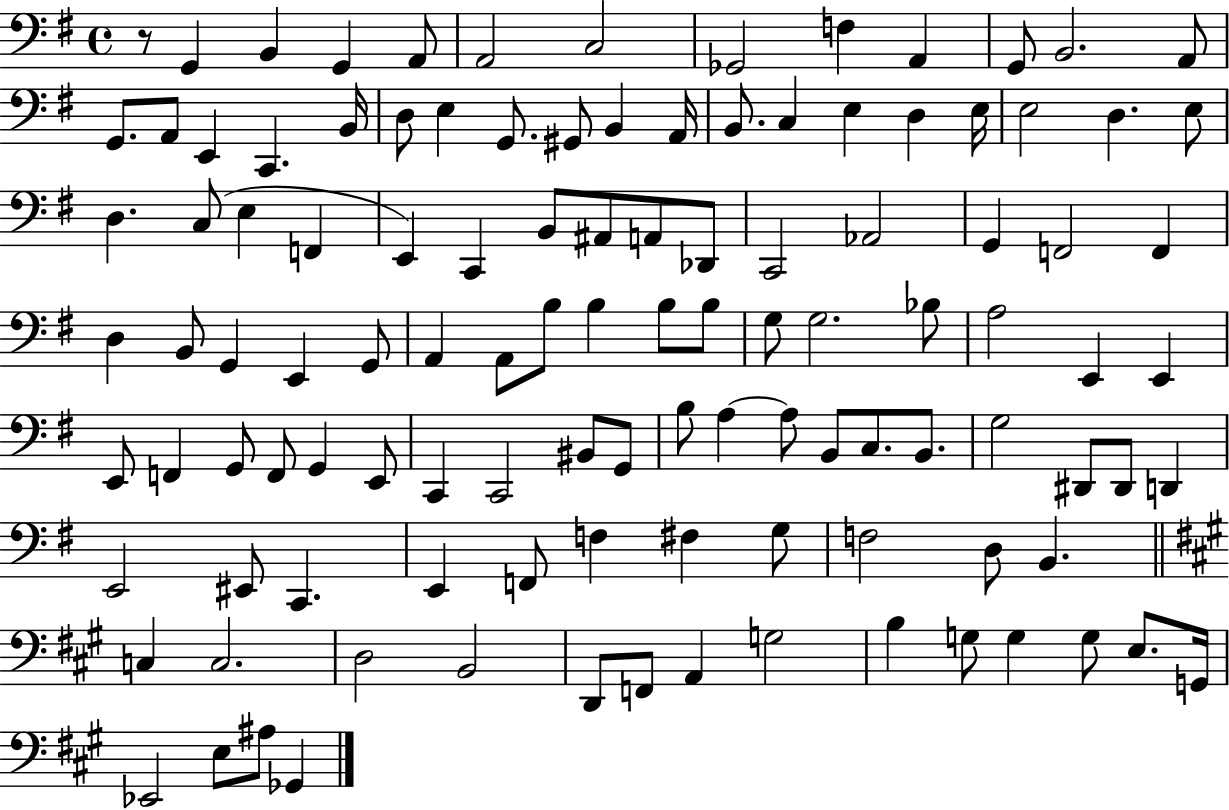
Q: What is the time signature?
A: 4/4